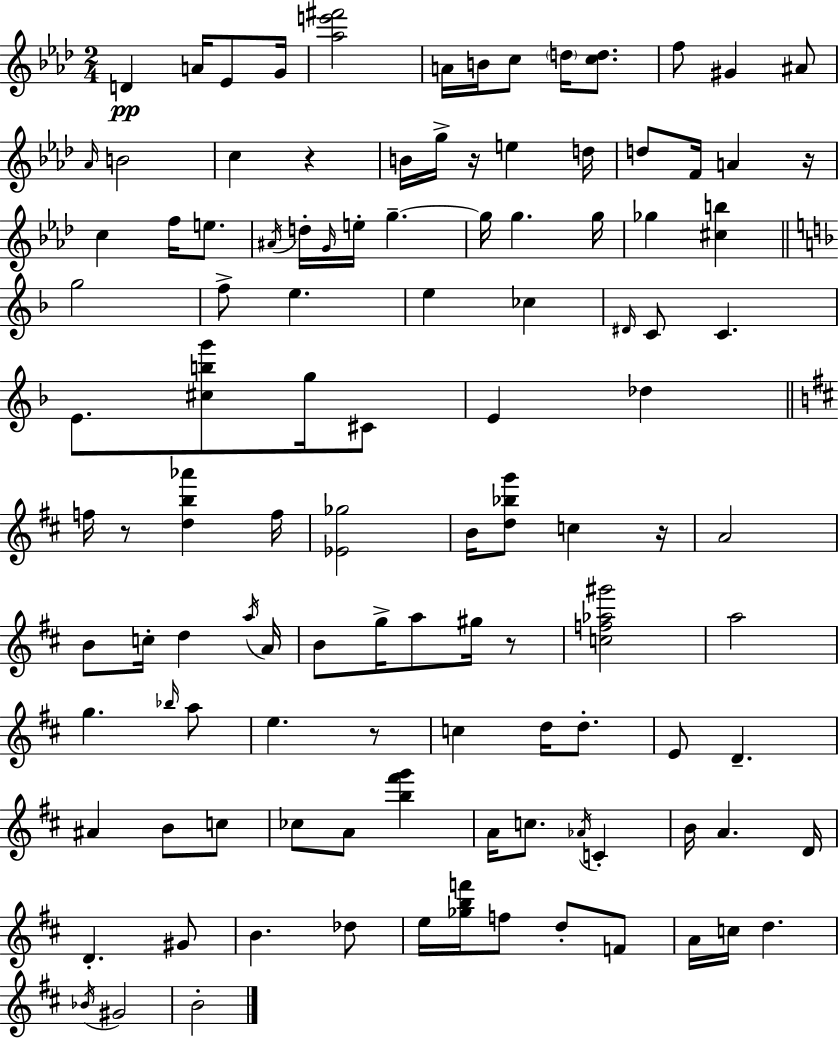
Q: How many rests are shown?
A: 7